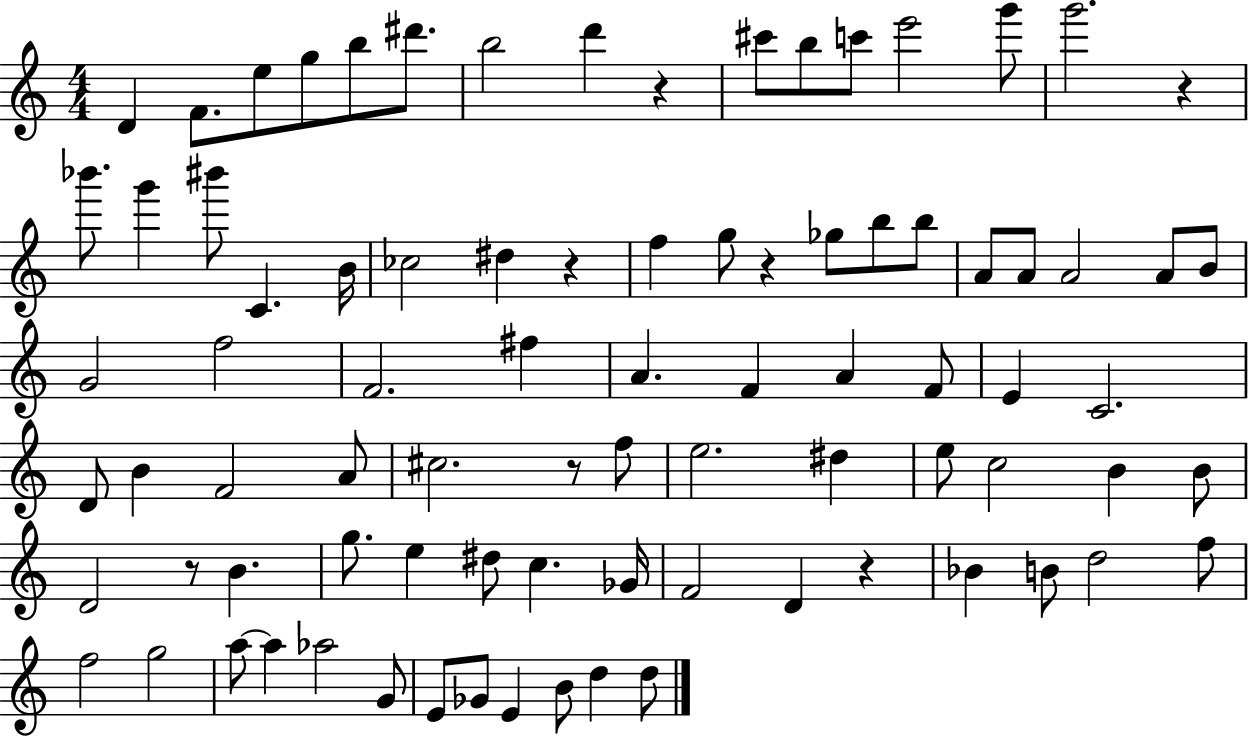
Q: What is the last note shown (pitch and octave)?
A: D5